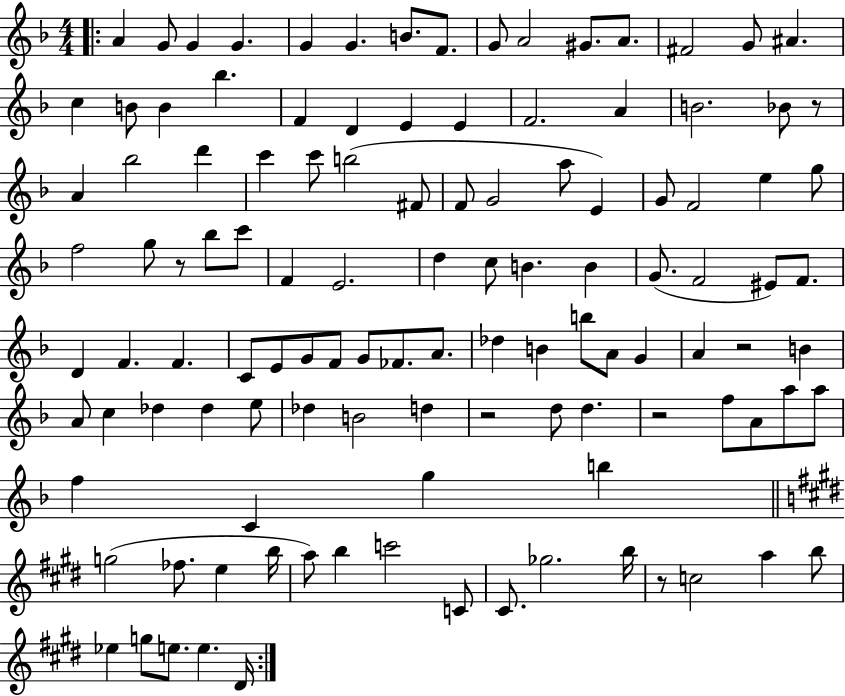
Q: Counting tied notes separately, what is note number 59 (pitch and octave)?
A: F4